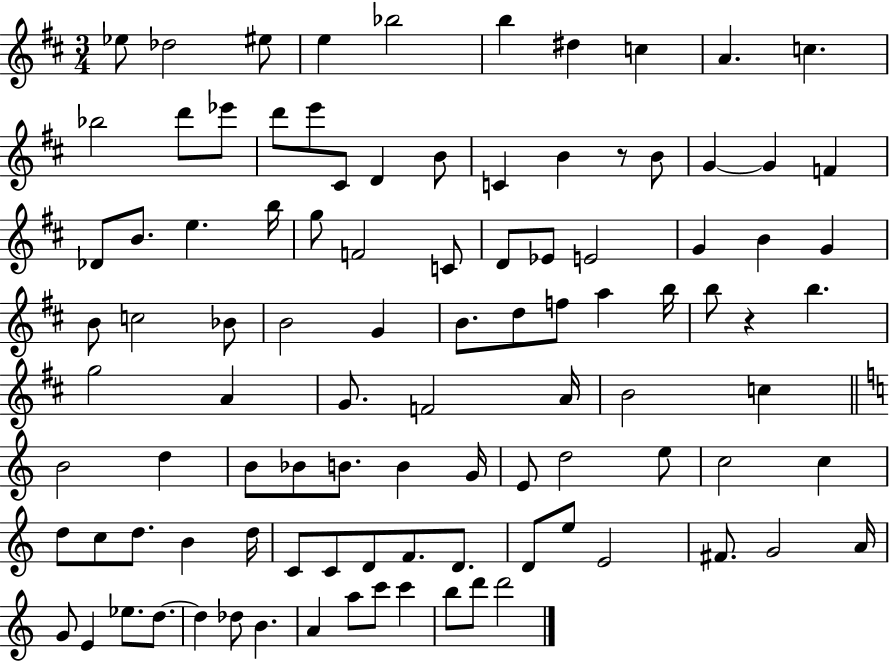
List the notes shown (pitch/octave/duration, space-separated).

Eb5/e Db5/h E#5/e E5/q Bb5/h B5/q D#5/q C5/q A4/q. C5/q. Bb5/h D6/e Eb6/e D6/e E6/e C#4/e D4/q B4/e C4/q B4/q R/e B4/e G4/q G4/q F4/q Db4/e B4/e. E5/q. B5/s G5/e F4/h C4/e D4/e Eb4/e E4/h G4/q B4/q G4/q B4/e C5/h Bb4/e B4/h G4/q B4/e. D5/e F5/e A5/q B5/s B5/e R/q B5/q. G5/h A4/q G4/e. F4/h A4/s B4/h C5/q B4/h D5/q B4/e Bb4/e B4/e. B4/q G4/s E4/e D5/h E5/e C5/h C5/q D5/e C5/e D5/e. B4/q D5/s C4/e C4/e D4/e F4/e. D4/e. D4/e E5/e E4/h F#4/e. G4/h A4/s G4/e E4/q Eb5/e. D5/e. D5/q Db5/e B4/q. A4/q A5/e C6/e C6/q B5/e D6/e D6/h